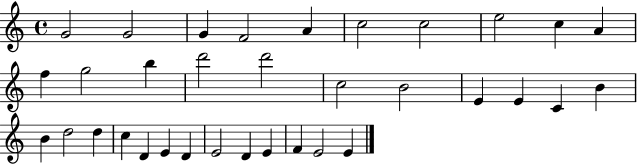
G4/h G4/h G4/q F4/h A4/q C5/h C5/h E5/h C5/q A4/q F5/q G5/h B5/q D6/h D6/h C5/h B4/h E4/q E4/q C4/q B4/q B4/q D5/h D5/q C5/q D4/q E4/q D4/q E4/h D4/q E4/q F4/q E4/h E4/q